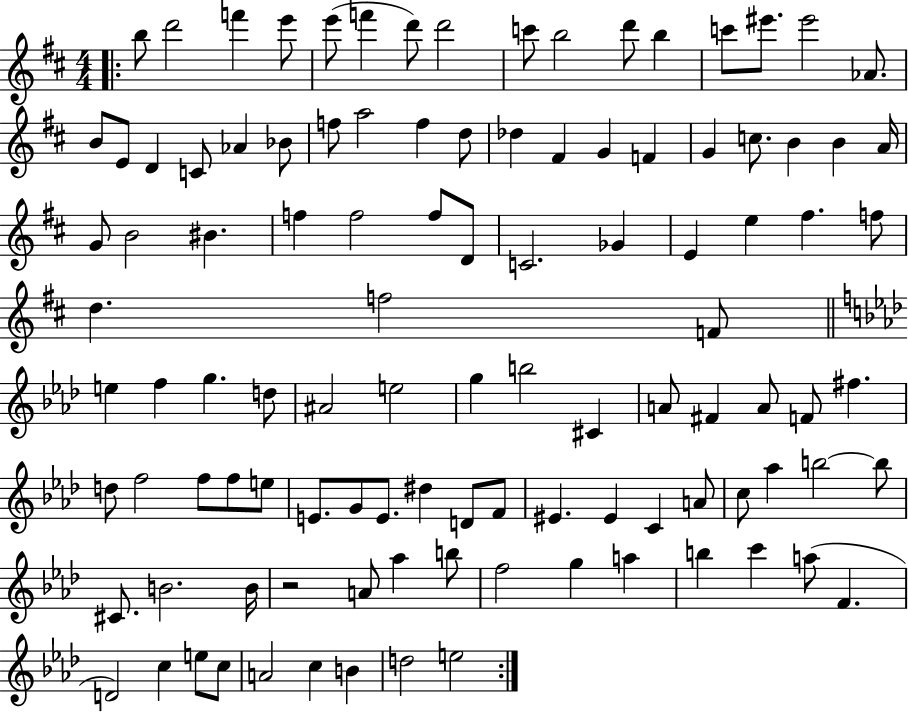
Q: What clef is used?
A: treble